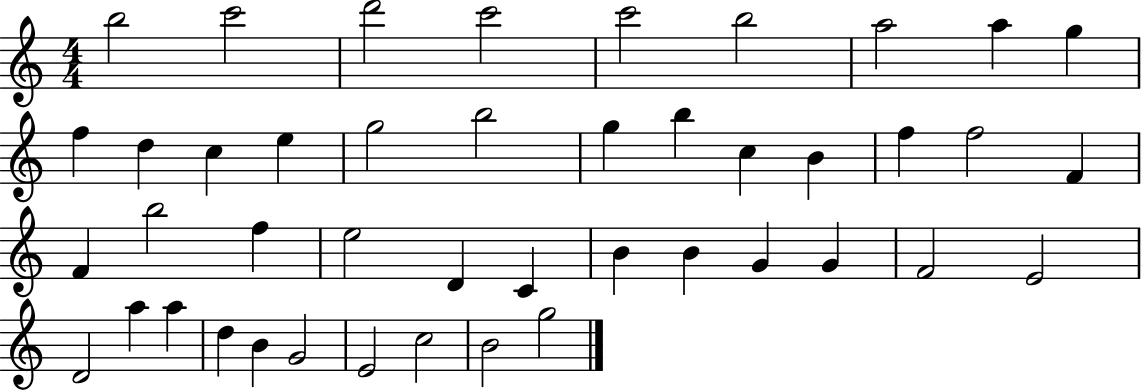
X:1
T:
M:4/4
L:1/8
K:C
b4 c'4 | d'4 c'4 | c'4 b4 | a4 a2 g2 |
f2 d2 c2 e2 | g4 b4 | g2 b2 c2 B2 | f2 f4 F2 |
F2 b4 f2 | e4 D2 C2 | B2 B2 G2 G2 | F4 E4 |
D4 a2 a2 | d2 B2 G4 | E4 c4 | B4 g4 |]